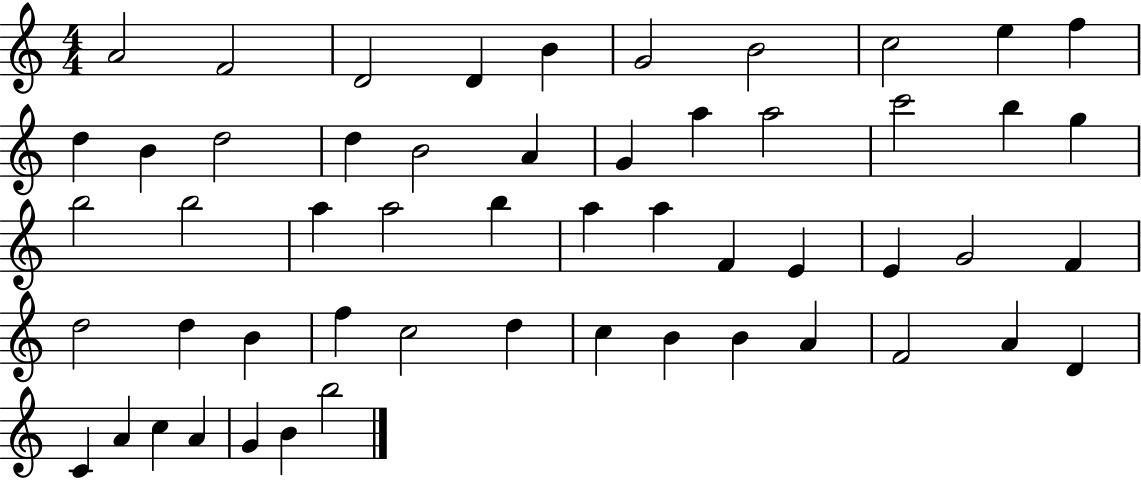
A4/h F4/h D4/h D4/q B4/q G4/h B4/h C5/h E5/q F5/q D5/q B4/q D5/h D5/q B4/h A4/q G4/q A5/q A5/h C6/h B5/q G5/q B5/h B5/h A5/q A5/h B5/q A5/q A5/q F4/q E4/q E4/q G4/h F4/q D5/h D5/q B4/q F5/q C5/h D5/q C5/q B4/q B4/q A4/q F4/h A4/q D4/q C4/q A4/q C5/q A4/q G4/q B4/q B5/h